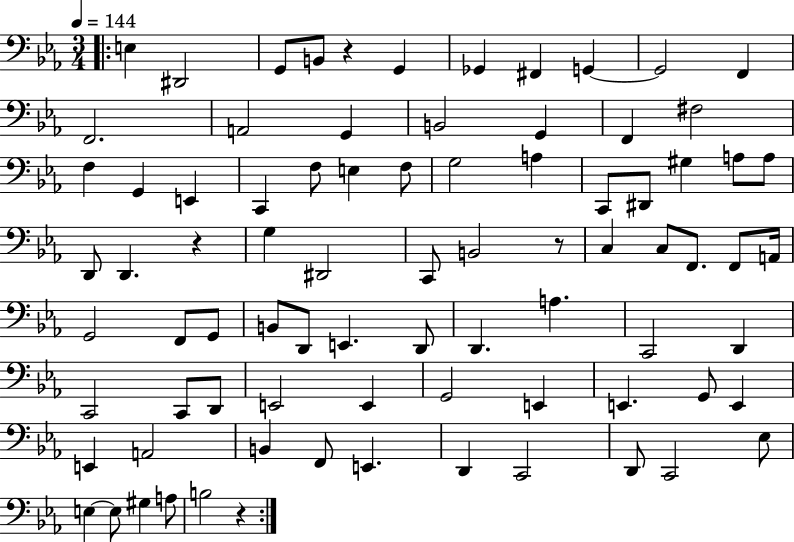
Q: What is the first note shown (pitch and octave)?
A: E3